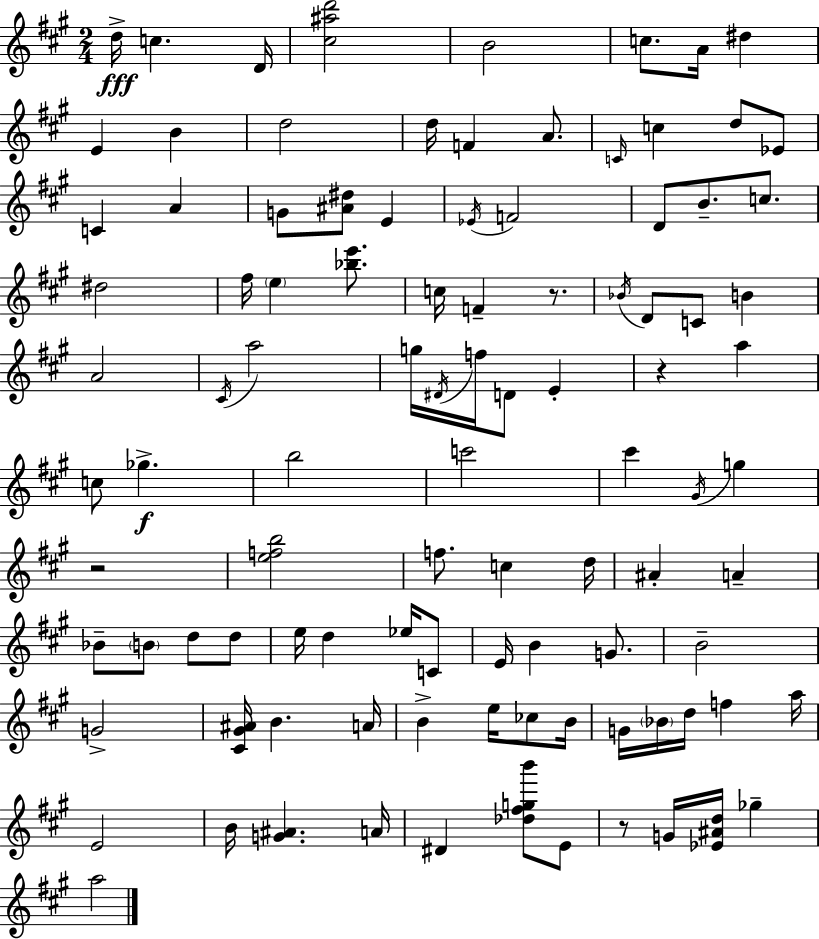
{
  \clef treble
  \numericTimeSignature
  \time 2/4
  \key a \major
  d''16->\fff c''4. d'16 | <cis'' ais'' d'''>2 | b'2 | c''8. a'16 dis''4 | \break e'4 b'4 | d''2 | d''16 f'4 a'8. | \grace { c'16 } c''4 d''8 ees'8 | \break c'4 a'4 | g'8 <ais' dis''>8 e'4 | \acciaccatura { ees'16 } f'2 | d'8 b'8.-- c''8. | \break dis''2 | fis''16 \parenthesize e''4 <bes'' e'''>8. | c''16 f'4-- r8. | \acciaccatura { bes'16 } d'8 c'8 b'4 | \break a'2 | \acciaccatura { cis'16 } a''2 | g''16 \acciaccatura { dis'16 } f''16 d'8 e'4-. | r4 a''4 | \break c''8 ges''4.->\f | b''2 | c'''2 | cis'''4 \acciaccatura { gis'16 } g''4 | \break r2 | <e'' f'' b''>2 | f''8. c''4 d''16 | ais'4-. a'4-- | \break bes'8-- \parenthesize b'8 d''8 d''8 | e''16 d''4 ees''16 c'8 | e'16 b'4 g'8. | b'2-- | \break g'2-> | <cis' gis' ais'>16 b'4. a'16 | b'4-> e''16 ces''8 b'16 | g'16 \parenthesize bes'16 d''16 f''4 a''16 | \break e'2 | b'16 <g' ais'>4. a'16 | dis'4 <des'' fis'' g'' b'''>8 e'8 | r8 g'16 <ees' ais' d''>16 ges''4-- | \break a''2 | \bar "|."
}